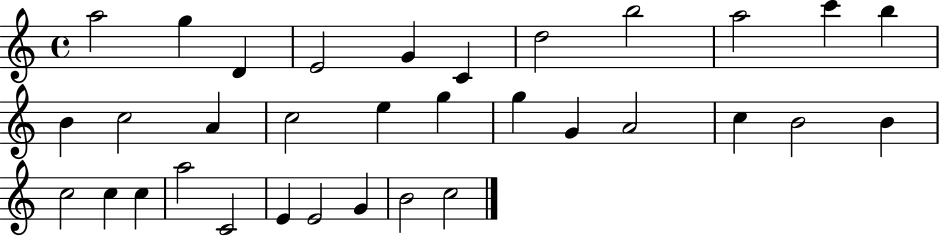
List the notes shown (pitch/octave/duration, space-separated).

A5/h G5/q D4/q E4/h G4/q C4/q D5/h B5/h A5/h C6/q B5/q B4/q C5/h A4/q C5/h E5/q G5/q G5/q G4/q A4/h C5/q B4/h B4/q C5/h C5/q C5/q A5/h C4/h E4/q E4/h G4/q B4/h C5/h